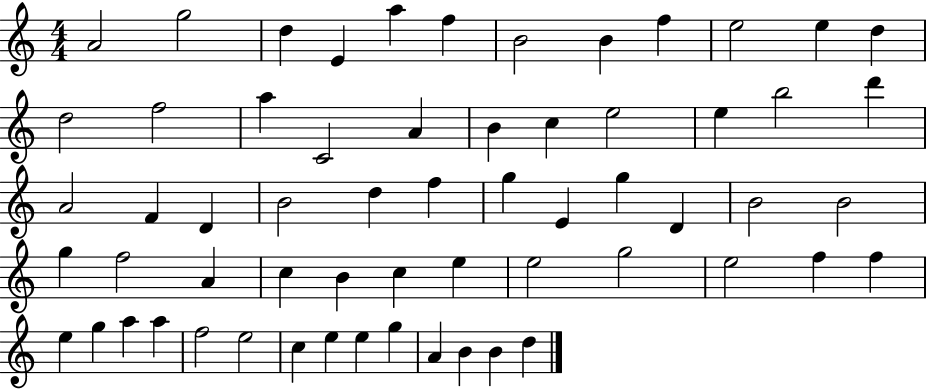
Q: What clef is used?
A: treble